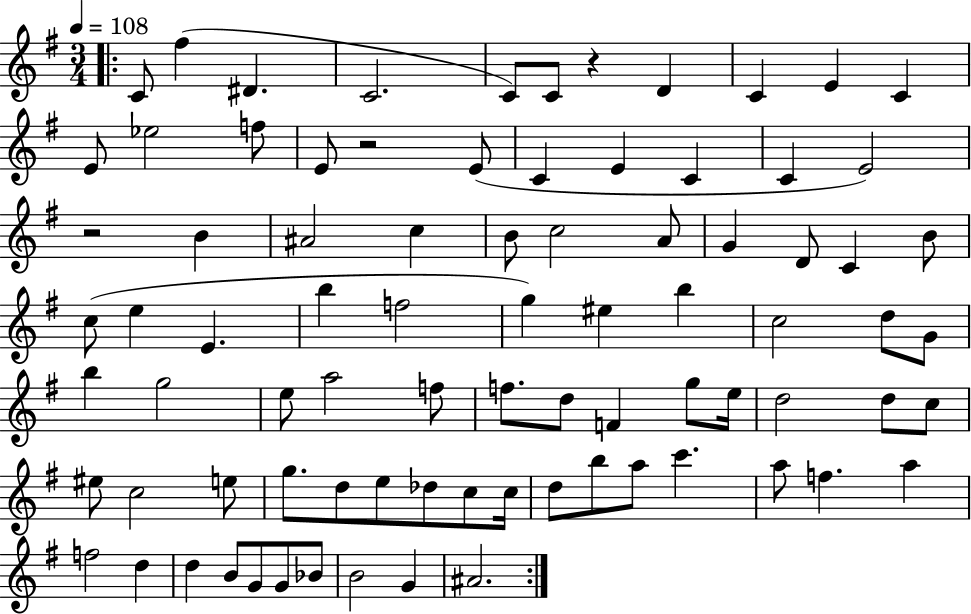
{
  \clef treble
  \numericTimeSignature
  \time 3/4
  \key g \major
  \tempo 4 = 108
  \repeat volta 2 { \bar ".|:" c'8 fis''4( dis'4. | c'2. | c'8) c'8 r4 d'4 | c'4 e'4 c'4 | \break e'8 ees''2 f''8 | e'8 r2 e'8( | c'4 e'4 c'4 | c'4 e'2) | \break r2 b'4 | ais'2 c''4 | b'8 c''2 a'8 | g'4 d'8 c'4 b'8 | \break c''8( e''4 e'4. | b''4 f''2 | g''4) eis''4 b''4 | c''2 d''8 g'8 | \break b''4 g''2 | e''8 a''2 f''8 | f''8. d''8 f'4 g''8 e''16 | d''2 d''8 c''8 | \break eis''8 c''2 e''8 | g''8. d''8 e''8 des''8 c''8 c''16 | d''8 b''8 a''8 c'''4. | a''8 f''4. a''4 | \break f''2 d''4 | d''4 b'8 g'8 g'8 bes'8 | b'2 g'4 | ais'2. | \break }
}